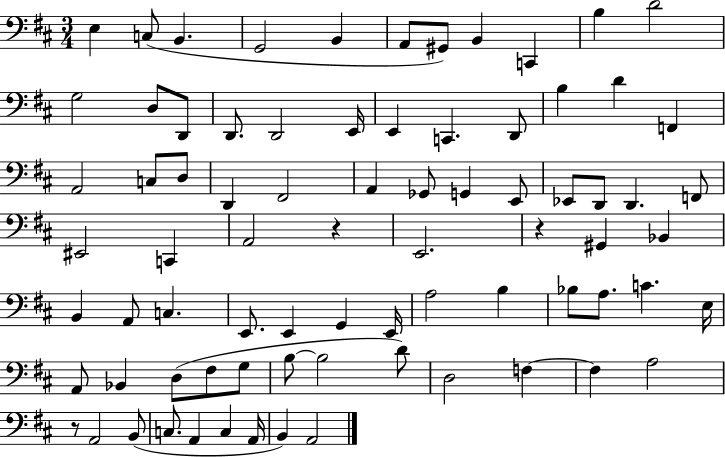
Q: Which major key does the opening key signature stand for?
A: D major